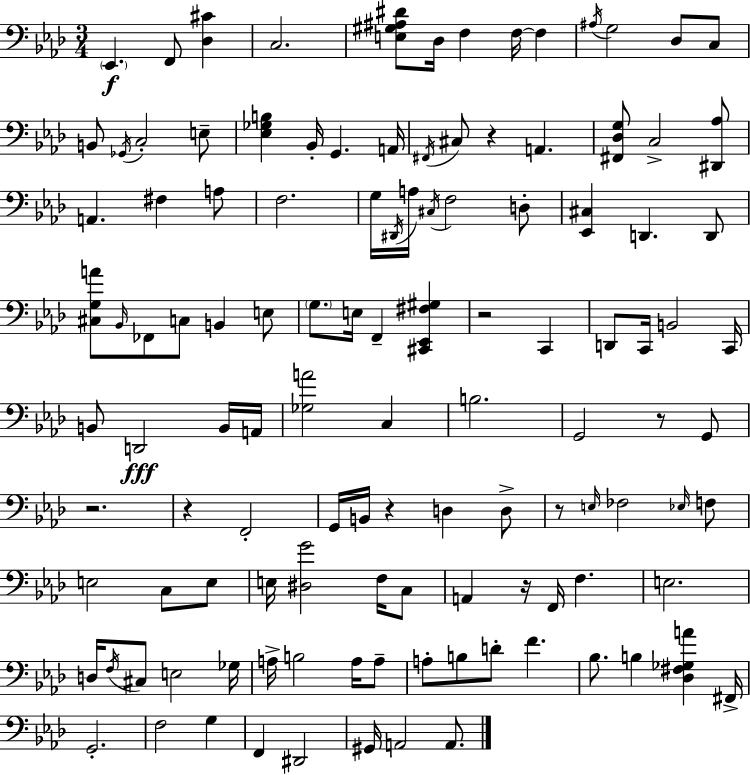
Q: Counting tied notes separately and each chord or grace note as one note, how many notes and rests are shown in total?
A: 117